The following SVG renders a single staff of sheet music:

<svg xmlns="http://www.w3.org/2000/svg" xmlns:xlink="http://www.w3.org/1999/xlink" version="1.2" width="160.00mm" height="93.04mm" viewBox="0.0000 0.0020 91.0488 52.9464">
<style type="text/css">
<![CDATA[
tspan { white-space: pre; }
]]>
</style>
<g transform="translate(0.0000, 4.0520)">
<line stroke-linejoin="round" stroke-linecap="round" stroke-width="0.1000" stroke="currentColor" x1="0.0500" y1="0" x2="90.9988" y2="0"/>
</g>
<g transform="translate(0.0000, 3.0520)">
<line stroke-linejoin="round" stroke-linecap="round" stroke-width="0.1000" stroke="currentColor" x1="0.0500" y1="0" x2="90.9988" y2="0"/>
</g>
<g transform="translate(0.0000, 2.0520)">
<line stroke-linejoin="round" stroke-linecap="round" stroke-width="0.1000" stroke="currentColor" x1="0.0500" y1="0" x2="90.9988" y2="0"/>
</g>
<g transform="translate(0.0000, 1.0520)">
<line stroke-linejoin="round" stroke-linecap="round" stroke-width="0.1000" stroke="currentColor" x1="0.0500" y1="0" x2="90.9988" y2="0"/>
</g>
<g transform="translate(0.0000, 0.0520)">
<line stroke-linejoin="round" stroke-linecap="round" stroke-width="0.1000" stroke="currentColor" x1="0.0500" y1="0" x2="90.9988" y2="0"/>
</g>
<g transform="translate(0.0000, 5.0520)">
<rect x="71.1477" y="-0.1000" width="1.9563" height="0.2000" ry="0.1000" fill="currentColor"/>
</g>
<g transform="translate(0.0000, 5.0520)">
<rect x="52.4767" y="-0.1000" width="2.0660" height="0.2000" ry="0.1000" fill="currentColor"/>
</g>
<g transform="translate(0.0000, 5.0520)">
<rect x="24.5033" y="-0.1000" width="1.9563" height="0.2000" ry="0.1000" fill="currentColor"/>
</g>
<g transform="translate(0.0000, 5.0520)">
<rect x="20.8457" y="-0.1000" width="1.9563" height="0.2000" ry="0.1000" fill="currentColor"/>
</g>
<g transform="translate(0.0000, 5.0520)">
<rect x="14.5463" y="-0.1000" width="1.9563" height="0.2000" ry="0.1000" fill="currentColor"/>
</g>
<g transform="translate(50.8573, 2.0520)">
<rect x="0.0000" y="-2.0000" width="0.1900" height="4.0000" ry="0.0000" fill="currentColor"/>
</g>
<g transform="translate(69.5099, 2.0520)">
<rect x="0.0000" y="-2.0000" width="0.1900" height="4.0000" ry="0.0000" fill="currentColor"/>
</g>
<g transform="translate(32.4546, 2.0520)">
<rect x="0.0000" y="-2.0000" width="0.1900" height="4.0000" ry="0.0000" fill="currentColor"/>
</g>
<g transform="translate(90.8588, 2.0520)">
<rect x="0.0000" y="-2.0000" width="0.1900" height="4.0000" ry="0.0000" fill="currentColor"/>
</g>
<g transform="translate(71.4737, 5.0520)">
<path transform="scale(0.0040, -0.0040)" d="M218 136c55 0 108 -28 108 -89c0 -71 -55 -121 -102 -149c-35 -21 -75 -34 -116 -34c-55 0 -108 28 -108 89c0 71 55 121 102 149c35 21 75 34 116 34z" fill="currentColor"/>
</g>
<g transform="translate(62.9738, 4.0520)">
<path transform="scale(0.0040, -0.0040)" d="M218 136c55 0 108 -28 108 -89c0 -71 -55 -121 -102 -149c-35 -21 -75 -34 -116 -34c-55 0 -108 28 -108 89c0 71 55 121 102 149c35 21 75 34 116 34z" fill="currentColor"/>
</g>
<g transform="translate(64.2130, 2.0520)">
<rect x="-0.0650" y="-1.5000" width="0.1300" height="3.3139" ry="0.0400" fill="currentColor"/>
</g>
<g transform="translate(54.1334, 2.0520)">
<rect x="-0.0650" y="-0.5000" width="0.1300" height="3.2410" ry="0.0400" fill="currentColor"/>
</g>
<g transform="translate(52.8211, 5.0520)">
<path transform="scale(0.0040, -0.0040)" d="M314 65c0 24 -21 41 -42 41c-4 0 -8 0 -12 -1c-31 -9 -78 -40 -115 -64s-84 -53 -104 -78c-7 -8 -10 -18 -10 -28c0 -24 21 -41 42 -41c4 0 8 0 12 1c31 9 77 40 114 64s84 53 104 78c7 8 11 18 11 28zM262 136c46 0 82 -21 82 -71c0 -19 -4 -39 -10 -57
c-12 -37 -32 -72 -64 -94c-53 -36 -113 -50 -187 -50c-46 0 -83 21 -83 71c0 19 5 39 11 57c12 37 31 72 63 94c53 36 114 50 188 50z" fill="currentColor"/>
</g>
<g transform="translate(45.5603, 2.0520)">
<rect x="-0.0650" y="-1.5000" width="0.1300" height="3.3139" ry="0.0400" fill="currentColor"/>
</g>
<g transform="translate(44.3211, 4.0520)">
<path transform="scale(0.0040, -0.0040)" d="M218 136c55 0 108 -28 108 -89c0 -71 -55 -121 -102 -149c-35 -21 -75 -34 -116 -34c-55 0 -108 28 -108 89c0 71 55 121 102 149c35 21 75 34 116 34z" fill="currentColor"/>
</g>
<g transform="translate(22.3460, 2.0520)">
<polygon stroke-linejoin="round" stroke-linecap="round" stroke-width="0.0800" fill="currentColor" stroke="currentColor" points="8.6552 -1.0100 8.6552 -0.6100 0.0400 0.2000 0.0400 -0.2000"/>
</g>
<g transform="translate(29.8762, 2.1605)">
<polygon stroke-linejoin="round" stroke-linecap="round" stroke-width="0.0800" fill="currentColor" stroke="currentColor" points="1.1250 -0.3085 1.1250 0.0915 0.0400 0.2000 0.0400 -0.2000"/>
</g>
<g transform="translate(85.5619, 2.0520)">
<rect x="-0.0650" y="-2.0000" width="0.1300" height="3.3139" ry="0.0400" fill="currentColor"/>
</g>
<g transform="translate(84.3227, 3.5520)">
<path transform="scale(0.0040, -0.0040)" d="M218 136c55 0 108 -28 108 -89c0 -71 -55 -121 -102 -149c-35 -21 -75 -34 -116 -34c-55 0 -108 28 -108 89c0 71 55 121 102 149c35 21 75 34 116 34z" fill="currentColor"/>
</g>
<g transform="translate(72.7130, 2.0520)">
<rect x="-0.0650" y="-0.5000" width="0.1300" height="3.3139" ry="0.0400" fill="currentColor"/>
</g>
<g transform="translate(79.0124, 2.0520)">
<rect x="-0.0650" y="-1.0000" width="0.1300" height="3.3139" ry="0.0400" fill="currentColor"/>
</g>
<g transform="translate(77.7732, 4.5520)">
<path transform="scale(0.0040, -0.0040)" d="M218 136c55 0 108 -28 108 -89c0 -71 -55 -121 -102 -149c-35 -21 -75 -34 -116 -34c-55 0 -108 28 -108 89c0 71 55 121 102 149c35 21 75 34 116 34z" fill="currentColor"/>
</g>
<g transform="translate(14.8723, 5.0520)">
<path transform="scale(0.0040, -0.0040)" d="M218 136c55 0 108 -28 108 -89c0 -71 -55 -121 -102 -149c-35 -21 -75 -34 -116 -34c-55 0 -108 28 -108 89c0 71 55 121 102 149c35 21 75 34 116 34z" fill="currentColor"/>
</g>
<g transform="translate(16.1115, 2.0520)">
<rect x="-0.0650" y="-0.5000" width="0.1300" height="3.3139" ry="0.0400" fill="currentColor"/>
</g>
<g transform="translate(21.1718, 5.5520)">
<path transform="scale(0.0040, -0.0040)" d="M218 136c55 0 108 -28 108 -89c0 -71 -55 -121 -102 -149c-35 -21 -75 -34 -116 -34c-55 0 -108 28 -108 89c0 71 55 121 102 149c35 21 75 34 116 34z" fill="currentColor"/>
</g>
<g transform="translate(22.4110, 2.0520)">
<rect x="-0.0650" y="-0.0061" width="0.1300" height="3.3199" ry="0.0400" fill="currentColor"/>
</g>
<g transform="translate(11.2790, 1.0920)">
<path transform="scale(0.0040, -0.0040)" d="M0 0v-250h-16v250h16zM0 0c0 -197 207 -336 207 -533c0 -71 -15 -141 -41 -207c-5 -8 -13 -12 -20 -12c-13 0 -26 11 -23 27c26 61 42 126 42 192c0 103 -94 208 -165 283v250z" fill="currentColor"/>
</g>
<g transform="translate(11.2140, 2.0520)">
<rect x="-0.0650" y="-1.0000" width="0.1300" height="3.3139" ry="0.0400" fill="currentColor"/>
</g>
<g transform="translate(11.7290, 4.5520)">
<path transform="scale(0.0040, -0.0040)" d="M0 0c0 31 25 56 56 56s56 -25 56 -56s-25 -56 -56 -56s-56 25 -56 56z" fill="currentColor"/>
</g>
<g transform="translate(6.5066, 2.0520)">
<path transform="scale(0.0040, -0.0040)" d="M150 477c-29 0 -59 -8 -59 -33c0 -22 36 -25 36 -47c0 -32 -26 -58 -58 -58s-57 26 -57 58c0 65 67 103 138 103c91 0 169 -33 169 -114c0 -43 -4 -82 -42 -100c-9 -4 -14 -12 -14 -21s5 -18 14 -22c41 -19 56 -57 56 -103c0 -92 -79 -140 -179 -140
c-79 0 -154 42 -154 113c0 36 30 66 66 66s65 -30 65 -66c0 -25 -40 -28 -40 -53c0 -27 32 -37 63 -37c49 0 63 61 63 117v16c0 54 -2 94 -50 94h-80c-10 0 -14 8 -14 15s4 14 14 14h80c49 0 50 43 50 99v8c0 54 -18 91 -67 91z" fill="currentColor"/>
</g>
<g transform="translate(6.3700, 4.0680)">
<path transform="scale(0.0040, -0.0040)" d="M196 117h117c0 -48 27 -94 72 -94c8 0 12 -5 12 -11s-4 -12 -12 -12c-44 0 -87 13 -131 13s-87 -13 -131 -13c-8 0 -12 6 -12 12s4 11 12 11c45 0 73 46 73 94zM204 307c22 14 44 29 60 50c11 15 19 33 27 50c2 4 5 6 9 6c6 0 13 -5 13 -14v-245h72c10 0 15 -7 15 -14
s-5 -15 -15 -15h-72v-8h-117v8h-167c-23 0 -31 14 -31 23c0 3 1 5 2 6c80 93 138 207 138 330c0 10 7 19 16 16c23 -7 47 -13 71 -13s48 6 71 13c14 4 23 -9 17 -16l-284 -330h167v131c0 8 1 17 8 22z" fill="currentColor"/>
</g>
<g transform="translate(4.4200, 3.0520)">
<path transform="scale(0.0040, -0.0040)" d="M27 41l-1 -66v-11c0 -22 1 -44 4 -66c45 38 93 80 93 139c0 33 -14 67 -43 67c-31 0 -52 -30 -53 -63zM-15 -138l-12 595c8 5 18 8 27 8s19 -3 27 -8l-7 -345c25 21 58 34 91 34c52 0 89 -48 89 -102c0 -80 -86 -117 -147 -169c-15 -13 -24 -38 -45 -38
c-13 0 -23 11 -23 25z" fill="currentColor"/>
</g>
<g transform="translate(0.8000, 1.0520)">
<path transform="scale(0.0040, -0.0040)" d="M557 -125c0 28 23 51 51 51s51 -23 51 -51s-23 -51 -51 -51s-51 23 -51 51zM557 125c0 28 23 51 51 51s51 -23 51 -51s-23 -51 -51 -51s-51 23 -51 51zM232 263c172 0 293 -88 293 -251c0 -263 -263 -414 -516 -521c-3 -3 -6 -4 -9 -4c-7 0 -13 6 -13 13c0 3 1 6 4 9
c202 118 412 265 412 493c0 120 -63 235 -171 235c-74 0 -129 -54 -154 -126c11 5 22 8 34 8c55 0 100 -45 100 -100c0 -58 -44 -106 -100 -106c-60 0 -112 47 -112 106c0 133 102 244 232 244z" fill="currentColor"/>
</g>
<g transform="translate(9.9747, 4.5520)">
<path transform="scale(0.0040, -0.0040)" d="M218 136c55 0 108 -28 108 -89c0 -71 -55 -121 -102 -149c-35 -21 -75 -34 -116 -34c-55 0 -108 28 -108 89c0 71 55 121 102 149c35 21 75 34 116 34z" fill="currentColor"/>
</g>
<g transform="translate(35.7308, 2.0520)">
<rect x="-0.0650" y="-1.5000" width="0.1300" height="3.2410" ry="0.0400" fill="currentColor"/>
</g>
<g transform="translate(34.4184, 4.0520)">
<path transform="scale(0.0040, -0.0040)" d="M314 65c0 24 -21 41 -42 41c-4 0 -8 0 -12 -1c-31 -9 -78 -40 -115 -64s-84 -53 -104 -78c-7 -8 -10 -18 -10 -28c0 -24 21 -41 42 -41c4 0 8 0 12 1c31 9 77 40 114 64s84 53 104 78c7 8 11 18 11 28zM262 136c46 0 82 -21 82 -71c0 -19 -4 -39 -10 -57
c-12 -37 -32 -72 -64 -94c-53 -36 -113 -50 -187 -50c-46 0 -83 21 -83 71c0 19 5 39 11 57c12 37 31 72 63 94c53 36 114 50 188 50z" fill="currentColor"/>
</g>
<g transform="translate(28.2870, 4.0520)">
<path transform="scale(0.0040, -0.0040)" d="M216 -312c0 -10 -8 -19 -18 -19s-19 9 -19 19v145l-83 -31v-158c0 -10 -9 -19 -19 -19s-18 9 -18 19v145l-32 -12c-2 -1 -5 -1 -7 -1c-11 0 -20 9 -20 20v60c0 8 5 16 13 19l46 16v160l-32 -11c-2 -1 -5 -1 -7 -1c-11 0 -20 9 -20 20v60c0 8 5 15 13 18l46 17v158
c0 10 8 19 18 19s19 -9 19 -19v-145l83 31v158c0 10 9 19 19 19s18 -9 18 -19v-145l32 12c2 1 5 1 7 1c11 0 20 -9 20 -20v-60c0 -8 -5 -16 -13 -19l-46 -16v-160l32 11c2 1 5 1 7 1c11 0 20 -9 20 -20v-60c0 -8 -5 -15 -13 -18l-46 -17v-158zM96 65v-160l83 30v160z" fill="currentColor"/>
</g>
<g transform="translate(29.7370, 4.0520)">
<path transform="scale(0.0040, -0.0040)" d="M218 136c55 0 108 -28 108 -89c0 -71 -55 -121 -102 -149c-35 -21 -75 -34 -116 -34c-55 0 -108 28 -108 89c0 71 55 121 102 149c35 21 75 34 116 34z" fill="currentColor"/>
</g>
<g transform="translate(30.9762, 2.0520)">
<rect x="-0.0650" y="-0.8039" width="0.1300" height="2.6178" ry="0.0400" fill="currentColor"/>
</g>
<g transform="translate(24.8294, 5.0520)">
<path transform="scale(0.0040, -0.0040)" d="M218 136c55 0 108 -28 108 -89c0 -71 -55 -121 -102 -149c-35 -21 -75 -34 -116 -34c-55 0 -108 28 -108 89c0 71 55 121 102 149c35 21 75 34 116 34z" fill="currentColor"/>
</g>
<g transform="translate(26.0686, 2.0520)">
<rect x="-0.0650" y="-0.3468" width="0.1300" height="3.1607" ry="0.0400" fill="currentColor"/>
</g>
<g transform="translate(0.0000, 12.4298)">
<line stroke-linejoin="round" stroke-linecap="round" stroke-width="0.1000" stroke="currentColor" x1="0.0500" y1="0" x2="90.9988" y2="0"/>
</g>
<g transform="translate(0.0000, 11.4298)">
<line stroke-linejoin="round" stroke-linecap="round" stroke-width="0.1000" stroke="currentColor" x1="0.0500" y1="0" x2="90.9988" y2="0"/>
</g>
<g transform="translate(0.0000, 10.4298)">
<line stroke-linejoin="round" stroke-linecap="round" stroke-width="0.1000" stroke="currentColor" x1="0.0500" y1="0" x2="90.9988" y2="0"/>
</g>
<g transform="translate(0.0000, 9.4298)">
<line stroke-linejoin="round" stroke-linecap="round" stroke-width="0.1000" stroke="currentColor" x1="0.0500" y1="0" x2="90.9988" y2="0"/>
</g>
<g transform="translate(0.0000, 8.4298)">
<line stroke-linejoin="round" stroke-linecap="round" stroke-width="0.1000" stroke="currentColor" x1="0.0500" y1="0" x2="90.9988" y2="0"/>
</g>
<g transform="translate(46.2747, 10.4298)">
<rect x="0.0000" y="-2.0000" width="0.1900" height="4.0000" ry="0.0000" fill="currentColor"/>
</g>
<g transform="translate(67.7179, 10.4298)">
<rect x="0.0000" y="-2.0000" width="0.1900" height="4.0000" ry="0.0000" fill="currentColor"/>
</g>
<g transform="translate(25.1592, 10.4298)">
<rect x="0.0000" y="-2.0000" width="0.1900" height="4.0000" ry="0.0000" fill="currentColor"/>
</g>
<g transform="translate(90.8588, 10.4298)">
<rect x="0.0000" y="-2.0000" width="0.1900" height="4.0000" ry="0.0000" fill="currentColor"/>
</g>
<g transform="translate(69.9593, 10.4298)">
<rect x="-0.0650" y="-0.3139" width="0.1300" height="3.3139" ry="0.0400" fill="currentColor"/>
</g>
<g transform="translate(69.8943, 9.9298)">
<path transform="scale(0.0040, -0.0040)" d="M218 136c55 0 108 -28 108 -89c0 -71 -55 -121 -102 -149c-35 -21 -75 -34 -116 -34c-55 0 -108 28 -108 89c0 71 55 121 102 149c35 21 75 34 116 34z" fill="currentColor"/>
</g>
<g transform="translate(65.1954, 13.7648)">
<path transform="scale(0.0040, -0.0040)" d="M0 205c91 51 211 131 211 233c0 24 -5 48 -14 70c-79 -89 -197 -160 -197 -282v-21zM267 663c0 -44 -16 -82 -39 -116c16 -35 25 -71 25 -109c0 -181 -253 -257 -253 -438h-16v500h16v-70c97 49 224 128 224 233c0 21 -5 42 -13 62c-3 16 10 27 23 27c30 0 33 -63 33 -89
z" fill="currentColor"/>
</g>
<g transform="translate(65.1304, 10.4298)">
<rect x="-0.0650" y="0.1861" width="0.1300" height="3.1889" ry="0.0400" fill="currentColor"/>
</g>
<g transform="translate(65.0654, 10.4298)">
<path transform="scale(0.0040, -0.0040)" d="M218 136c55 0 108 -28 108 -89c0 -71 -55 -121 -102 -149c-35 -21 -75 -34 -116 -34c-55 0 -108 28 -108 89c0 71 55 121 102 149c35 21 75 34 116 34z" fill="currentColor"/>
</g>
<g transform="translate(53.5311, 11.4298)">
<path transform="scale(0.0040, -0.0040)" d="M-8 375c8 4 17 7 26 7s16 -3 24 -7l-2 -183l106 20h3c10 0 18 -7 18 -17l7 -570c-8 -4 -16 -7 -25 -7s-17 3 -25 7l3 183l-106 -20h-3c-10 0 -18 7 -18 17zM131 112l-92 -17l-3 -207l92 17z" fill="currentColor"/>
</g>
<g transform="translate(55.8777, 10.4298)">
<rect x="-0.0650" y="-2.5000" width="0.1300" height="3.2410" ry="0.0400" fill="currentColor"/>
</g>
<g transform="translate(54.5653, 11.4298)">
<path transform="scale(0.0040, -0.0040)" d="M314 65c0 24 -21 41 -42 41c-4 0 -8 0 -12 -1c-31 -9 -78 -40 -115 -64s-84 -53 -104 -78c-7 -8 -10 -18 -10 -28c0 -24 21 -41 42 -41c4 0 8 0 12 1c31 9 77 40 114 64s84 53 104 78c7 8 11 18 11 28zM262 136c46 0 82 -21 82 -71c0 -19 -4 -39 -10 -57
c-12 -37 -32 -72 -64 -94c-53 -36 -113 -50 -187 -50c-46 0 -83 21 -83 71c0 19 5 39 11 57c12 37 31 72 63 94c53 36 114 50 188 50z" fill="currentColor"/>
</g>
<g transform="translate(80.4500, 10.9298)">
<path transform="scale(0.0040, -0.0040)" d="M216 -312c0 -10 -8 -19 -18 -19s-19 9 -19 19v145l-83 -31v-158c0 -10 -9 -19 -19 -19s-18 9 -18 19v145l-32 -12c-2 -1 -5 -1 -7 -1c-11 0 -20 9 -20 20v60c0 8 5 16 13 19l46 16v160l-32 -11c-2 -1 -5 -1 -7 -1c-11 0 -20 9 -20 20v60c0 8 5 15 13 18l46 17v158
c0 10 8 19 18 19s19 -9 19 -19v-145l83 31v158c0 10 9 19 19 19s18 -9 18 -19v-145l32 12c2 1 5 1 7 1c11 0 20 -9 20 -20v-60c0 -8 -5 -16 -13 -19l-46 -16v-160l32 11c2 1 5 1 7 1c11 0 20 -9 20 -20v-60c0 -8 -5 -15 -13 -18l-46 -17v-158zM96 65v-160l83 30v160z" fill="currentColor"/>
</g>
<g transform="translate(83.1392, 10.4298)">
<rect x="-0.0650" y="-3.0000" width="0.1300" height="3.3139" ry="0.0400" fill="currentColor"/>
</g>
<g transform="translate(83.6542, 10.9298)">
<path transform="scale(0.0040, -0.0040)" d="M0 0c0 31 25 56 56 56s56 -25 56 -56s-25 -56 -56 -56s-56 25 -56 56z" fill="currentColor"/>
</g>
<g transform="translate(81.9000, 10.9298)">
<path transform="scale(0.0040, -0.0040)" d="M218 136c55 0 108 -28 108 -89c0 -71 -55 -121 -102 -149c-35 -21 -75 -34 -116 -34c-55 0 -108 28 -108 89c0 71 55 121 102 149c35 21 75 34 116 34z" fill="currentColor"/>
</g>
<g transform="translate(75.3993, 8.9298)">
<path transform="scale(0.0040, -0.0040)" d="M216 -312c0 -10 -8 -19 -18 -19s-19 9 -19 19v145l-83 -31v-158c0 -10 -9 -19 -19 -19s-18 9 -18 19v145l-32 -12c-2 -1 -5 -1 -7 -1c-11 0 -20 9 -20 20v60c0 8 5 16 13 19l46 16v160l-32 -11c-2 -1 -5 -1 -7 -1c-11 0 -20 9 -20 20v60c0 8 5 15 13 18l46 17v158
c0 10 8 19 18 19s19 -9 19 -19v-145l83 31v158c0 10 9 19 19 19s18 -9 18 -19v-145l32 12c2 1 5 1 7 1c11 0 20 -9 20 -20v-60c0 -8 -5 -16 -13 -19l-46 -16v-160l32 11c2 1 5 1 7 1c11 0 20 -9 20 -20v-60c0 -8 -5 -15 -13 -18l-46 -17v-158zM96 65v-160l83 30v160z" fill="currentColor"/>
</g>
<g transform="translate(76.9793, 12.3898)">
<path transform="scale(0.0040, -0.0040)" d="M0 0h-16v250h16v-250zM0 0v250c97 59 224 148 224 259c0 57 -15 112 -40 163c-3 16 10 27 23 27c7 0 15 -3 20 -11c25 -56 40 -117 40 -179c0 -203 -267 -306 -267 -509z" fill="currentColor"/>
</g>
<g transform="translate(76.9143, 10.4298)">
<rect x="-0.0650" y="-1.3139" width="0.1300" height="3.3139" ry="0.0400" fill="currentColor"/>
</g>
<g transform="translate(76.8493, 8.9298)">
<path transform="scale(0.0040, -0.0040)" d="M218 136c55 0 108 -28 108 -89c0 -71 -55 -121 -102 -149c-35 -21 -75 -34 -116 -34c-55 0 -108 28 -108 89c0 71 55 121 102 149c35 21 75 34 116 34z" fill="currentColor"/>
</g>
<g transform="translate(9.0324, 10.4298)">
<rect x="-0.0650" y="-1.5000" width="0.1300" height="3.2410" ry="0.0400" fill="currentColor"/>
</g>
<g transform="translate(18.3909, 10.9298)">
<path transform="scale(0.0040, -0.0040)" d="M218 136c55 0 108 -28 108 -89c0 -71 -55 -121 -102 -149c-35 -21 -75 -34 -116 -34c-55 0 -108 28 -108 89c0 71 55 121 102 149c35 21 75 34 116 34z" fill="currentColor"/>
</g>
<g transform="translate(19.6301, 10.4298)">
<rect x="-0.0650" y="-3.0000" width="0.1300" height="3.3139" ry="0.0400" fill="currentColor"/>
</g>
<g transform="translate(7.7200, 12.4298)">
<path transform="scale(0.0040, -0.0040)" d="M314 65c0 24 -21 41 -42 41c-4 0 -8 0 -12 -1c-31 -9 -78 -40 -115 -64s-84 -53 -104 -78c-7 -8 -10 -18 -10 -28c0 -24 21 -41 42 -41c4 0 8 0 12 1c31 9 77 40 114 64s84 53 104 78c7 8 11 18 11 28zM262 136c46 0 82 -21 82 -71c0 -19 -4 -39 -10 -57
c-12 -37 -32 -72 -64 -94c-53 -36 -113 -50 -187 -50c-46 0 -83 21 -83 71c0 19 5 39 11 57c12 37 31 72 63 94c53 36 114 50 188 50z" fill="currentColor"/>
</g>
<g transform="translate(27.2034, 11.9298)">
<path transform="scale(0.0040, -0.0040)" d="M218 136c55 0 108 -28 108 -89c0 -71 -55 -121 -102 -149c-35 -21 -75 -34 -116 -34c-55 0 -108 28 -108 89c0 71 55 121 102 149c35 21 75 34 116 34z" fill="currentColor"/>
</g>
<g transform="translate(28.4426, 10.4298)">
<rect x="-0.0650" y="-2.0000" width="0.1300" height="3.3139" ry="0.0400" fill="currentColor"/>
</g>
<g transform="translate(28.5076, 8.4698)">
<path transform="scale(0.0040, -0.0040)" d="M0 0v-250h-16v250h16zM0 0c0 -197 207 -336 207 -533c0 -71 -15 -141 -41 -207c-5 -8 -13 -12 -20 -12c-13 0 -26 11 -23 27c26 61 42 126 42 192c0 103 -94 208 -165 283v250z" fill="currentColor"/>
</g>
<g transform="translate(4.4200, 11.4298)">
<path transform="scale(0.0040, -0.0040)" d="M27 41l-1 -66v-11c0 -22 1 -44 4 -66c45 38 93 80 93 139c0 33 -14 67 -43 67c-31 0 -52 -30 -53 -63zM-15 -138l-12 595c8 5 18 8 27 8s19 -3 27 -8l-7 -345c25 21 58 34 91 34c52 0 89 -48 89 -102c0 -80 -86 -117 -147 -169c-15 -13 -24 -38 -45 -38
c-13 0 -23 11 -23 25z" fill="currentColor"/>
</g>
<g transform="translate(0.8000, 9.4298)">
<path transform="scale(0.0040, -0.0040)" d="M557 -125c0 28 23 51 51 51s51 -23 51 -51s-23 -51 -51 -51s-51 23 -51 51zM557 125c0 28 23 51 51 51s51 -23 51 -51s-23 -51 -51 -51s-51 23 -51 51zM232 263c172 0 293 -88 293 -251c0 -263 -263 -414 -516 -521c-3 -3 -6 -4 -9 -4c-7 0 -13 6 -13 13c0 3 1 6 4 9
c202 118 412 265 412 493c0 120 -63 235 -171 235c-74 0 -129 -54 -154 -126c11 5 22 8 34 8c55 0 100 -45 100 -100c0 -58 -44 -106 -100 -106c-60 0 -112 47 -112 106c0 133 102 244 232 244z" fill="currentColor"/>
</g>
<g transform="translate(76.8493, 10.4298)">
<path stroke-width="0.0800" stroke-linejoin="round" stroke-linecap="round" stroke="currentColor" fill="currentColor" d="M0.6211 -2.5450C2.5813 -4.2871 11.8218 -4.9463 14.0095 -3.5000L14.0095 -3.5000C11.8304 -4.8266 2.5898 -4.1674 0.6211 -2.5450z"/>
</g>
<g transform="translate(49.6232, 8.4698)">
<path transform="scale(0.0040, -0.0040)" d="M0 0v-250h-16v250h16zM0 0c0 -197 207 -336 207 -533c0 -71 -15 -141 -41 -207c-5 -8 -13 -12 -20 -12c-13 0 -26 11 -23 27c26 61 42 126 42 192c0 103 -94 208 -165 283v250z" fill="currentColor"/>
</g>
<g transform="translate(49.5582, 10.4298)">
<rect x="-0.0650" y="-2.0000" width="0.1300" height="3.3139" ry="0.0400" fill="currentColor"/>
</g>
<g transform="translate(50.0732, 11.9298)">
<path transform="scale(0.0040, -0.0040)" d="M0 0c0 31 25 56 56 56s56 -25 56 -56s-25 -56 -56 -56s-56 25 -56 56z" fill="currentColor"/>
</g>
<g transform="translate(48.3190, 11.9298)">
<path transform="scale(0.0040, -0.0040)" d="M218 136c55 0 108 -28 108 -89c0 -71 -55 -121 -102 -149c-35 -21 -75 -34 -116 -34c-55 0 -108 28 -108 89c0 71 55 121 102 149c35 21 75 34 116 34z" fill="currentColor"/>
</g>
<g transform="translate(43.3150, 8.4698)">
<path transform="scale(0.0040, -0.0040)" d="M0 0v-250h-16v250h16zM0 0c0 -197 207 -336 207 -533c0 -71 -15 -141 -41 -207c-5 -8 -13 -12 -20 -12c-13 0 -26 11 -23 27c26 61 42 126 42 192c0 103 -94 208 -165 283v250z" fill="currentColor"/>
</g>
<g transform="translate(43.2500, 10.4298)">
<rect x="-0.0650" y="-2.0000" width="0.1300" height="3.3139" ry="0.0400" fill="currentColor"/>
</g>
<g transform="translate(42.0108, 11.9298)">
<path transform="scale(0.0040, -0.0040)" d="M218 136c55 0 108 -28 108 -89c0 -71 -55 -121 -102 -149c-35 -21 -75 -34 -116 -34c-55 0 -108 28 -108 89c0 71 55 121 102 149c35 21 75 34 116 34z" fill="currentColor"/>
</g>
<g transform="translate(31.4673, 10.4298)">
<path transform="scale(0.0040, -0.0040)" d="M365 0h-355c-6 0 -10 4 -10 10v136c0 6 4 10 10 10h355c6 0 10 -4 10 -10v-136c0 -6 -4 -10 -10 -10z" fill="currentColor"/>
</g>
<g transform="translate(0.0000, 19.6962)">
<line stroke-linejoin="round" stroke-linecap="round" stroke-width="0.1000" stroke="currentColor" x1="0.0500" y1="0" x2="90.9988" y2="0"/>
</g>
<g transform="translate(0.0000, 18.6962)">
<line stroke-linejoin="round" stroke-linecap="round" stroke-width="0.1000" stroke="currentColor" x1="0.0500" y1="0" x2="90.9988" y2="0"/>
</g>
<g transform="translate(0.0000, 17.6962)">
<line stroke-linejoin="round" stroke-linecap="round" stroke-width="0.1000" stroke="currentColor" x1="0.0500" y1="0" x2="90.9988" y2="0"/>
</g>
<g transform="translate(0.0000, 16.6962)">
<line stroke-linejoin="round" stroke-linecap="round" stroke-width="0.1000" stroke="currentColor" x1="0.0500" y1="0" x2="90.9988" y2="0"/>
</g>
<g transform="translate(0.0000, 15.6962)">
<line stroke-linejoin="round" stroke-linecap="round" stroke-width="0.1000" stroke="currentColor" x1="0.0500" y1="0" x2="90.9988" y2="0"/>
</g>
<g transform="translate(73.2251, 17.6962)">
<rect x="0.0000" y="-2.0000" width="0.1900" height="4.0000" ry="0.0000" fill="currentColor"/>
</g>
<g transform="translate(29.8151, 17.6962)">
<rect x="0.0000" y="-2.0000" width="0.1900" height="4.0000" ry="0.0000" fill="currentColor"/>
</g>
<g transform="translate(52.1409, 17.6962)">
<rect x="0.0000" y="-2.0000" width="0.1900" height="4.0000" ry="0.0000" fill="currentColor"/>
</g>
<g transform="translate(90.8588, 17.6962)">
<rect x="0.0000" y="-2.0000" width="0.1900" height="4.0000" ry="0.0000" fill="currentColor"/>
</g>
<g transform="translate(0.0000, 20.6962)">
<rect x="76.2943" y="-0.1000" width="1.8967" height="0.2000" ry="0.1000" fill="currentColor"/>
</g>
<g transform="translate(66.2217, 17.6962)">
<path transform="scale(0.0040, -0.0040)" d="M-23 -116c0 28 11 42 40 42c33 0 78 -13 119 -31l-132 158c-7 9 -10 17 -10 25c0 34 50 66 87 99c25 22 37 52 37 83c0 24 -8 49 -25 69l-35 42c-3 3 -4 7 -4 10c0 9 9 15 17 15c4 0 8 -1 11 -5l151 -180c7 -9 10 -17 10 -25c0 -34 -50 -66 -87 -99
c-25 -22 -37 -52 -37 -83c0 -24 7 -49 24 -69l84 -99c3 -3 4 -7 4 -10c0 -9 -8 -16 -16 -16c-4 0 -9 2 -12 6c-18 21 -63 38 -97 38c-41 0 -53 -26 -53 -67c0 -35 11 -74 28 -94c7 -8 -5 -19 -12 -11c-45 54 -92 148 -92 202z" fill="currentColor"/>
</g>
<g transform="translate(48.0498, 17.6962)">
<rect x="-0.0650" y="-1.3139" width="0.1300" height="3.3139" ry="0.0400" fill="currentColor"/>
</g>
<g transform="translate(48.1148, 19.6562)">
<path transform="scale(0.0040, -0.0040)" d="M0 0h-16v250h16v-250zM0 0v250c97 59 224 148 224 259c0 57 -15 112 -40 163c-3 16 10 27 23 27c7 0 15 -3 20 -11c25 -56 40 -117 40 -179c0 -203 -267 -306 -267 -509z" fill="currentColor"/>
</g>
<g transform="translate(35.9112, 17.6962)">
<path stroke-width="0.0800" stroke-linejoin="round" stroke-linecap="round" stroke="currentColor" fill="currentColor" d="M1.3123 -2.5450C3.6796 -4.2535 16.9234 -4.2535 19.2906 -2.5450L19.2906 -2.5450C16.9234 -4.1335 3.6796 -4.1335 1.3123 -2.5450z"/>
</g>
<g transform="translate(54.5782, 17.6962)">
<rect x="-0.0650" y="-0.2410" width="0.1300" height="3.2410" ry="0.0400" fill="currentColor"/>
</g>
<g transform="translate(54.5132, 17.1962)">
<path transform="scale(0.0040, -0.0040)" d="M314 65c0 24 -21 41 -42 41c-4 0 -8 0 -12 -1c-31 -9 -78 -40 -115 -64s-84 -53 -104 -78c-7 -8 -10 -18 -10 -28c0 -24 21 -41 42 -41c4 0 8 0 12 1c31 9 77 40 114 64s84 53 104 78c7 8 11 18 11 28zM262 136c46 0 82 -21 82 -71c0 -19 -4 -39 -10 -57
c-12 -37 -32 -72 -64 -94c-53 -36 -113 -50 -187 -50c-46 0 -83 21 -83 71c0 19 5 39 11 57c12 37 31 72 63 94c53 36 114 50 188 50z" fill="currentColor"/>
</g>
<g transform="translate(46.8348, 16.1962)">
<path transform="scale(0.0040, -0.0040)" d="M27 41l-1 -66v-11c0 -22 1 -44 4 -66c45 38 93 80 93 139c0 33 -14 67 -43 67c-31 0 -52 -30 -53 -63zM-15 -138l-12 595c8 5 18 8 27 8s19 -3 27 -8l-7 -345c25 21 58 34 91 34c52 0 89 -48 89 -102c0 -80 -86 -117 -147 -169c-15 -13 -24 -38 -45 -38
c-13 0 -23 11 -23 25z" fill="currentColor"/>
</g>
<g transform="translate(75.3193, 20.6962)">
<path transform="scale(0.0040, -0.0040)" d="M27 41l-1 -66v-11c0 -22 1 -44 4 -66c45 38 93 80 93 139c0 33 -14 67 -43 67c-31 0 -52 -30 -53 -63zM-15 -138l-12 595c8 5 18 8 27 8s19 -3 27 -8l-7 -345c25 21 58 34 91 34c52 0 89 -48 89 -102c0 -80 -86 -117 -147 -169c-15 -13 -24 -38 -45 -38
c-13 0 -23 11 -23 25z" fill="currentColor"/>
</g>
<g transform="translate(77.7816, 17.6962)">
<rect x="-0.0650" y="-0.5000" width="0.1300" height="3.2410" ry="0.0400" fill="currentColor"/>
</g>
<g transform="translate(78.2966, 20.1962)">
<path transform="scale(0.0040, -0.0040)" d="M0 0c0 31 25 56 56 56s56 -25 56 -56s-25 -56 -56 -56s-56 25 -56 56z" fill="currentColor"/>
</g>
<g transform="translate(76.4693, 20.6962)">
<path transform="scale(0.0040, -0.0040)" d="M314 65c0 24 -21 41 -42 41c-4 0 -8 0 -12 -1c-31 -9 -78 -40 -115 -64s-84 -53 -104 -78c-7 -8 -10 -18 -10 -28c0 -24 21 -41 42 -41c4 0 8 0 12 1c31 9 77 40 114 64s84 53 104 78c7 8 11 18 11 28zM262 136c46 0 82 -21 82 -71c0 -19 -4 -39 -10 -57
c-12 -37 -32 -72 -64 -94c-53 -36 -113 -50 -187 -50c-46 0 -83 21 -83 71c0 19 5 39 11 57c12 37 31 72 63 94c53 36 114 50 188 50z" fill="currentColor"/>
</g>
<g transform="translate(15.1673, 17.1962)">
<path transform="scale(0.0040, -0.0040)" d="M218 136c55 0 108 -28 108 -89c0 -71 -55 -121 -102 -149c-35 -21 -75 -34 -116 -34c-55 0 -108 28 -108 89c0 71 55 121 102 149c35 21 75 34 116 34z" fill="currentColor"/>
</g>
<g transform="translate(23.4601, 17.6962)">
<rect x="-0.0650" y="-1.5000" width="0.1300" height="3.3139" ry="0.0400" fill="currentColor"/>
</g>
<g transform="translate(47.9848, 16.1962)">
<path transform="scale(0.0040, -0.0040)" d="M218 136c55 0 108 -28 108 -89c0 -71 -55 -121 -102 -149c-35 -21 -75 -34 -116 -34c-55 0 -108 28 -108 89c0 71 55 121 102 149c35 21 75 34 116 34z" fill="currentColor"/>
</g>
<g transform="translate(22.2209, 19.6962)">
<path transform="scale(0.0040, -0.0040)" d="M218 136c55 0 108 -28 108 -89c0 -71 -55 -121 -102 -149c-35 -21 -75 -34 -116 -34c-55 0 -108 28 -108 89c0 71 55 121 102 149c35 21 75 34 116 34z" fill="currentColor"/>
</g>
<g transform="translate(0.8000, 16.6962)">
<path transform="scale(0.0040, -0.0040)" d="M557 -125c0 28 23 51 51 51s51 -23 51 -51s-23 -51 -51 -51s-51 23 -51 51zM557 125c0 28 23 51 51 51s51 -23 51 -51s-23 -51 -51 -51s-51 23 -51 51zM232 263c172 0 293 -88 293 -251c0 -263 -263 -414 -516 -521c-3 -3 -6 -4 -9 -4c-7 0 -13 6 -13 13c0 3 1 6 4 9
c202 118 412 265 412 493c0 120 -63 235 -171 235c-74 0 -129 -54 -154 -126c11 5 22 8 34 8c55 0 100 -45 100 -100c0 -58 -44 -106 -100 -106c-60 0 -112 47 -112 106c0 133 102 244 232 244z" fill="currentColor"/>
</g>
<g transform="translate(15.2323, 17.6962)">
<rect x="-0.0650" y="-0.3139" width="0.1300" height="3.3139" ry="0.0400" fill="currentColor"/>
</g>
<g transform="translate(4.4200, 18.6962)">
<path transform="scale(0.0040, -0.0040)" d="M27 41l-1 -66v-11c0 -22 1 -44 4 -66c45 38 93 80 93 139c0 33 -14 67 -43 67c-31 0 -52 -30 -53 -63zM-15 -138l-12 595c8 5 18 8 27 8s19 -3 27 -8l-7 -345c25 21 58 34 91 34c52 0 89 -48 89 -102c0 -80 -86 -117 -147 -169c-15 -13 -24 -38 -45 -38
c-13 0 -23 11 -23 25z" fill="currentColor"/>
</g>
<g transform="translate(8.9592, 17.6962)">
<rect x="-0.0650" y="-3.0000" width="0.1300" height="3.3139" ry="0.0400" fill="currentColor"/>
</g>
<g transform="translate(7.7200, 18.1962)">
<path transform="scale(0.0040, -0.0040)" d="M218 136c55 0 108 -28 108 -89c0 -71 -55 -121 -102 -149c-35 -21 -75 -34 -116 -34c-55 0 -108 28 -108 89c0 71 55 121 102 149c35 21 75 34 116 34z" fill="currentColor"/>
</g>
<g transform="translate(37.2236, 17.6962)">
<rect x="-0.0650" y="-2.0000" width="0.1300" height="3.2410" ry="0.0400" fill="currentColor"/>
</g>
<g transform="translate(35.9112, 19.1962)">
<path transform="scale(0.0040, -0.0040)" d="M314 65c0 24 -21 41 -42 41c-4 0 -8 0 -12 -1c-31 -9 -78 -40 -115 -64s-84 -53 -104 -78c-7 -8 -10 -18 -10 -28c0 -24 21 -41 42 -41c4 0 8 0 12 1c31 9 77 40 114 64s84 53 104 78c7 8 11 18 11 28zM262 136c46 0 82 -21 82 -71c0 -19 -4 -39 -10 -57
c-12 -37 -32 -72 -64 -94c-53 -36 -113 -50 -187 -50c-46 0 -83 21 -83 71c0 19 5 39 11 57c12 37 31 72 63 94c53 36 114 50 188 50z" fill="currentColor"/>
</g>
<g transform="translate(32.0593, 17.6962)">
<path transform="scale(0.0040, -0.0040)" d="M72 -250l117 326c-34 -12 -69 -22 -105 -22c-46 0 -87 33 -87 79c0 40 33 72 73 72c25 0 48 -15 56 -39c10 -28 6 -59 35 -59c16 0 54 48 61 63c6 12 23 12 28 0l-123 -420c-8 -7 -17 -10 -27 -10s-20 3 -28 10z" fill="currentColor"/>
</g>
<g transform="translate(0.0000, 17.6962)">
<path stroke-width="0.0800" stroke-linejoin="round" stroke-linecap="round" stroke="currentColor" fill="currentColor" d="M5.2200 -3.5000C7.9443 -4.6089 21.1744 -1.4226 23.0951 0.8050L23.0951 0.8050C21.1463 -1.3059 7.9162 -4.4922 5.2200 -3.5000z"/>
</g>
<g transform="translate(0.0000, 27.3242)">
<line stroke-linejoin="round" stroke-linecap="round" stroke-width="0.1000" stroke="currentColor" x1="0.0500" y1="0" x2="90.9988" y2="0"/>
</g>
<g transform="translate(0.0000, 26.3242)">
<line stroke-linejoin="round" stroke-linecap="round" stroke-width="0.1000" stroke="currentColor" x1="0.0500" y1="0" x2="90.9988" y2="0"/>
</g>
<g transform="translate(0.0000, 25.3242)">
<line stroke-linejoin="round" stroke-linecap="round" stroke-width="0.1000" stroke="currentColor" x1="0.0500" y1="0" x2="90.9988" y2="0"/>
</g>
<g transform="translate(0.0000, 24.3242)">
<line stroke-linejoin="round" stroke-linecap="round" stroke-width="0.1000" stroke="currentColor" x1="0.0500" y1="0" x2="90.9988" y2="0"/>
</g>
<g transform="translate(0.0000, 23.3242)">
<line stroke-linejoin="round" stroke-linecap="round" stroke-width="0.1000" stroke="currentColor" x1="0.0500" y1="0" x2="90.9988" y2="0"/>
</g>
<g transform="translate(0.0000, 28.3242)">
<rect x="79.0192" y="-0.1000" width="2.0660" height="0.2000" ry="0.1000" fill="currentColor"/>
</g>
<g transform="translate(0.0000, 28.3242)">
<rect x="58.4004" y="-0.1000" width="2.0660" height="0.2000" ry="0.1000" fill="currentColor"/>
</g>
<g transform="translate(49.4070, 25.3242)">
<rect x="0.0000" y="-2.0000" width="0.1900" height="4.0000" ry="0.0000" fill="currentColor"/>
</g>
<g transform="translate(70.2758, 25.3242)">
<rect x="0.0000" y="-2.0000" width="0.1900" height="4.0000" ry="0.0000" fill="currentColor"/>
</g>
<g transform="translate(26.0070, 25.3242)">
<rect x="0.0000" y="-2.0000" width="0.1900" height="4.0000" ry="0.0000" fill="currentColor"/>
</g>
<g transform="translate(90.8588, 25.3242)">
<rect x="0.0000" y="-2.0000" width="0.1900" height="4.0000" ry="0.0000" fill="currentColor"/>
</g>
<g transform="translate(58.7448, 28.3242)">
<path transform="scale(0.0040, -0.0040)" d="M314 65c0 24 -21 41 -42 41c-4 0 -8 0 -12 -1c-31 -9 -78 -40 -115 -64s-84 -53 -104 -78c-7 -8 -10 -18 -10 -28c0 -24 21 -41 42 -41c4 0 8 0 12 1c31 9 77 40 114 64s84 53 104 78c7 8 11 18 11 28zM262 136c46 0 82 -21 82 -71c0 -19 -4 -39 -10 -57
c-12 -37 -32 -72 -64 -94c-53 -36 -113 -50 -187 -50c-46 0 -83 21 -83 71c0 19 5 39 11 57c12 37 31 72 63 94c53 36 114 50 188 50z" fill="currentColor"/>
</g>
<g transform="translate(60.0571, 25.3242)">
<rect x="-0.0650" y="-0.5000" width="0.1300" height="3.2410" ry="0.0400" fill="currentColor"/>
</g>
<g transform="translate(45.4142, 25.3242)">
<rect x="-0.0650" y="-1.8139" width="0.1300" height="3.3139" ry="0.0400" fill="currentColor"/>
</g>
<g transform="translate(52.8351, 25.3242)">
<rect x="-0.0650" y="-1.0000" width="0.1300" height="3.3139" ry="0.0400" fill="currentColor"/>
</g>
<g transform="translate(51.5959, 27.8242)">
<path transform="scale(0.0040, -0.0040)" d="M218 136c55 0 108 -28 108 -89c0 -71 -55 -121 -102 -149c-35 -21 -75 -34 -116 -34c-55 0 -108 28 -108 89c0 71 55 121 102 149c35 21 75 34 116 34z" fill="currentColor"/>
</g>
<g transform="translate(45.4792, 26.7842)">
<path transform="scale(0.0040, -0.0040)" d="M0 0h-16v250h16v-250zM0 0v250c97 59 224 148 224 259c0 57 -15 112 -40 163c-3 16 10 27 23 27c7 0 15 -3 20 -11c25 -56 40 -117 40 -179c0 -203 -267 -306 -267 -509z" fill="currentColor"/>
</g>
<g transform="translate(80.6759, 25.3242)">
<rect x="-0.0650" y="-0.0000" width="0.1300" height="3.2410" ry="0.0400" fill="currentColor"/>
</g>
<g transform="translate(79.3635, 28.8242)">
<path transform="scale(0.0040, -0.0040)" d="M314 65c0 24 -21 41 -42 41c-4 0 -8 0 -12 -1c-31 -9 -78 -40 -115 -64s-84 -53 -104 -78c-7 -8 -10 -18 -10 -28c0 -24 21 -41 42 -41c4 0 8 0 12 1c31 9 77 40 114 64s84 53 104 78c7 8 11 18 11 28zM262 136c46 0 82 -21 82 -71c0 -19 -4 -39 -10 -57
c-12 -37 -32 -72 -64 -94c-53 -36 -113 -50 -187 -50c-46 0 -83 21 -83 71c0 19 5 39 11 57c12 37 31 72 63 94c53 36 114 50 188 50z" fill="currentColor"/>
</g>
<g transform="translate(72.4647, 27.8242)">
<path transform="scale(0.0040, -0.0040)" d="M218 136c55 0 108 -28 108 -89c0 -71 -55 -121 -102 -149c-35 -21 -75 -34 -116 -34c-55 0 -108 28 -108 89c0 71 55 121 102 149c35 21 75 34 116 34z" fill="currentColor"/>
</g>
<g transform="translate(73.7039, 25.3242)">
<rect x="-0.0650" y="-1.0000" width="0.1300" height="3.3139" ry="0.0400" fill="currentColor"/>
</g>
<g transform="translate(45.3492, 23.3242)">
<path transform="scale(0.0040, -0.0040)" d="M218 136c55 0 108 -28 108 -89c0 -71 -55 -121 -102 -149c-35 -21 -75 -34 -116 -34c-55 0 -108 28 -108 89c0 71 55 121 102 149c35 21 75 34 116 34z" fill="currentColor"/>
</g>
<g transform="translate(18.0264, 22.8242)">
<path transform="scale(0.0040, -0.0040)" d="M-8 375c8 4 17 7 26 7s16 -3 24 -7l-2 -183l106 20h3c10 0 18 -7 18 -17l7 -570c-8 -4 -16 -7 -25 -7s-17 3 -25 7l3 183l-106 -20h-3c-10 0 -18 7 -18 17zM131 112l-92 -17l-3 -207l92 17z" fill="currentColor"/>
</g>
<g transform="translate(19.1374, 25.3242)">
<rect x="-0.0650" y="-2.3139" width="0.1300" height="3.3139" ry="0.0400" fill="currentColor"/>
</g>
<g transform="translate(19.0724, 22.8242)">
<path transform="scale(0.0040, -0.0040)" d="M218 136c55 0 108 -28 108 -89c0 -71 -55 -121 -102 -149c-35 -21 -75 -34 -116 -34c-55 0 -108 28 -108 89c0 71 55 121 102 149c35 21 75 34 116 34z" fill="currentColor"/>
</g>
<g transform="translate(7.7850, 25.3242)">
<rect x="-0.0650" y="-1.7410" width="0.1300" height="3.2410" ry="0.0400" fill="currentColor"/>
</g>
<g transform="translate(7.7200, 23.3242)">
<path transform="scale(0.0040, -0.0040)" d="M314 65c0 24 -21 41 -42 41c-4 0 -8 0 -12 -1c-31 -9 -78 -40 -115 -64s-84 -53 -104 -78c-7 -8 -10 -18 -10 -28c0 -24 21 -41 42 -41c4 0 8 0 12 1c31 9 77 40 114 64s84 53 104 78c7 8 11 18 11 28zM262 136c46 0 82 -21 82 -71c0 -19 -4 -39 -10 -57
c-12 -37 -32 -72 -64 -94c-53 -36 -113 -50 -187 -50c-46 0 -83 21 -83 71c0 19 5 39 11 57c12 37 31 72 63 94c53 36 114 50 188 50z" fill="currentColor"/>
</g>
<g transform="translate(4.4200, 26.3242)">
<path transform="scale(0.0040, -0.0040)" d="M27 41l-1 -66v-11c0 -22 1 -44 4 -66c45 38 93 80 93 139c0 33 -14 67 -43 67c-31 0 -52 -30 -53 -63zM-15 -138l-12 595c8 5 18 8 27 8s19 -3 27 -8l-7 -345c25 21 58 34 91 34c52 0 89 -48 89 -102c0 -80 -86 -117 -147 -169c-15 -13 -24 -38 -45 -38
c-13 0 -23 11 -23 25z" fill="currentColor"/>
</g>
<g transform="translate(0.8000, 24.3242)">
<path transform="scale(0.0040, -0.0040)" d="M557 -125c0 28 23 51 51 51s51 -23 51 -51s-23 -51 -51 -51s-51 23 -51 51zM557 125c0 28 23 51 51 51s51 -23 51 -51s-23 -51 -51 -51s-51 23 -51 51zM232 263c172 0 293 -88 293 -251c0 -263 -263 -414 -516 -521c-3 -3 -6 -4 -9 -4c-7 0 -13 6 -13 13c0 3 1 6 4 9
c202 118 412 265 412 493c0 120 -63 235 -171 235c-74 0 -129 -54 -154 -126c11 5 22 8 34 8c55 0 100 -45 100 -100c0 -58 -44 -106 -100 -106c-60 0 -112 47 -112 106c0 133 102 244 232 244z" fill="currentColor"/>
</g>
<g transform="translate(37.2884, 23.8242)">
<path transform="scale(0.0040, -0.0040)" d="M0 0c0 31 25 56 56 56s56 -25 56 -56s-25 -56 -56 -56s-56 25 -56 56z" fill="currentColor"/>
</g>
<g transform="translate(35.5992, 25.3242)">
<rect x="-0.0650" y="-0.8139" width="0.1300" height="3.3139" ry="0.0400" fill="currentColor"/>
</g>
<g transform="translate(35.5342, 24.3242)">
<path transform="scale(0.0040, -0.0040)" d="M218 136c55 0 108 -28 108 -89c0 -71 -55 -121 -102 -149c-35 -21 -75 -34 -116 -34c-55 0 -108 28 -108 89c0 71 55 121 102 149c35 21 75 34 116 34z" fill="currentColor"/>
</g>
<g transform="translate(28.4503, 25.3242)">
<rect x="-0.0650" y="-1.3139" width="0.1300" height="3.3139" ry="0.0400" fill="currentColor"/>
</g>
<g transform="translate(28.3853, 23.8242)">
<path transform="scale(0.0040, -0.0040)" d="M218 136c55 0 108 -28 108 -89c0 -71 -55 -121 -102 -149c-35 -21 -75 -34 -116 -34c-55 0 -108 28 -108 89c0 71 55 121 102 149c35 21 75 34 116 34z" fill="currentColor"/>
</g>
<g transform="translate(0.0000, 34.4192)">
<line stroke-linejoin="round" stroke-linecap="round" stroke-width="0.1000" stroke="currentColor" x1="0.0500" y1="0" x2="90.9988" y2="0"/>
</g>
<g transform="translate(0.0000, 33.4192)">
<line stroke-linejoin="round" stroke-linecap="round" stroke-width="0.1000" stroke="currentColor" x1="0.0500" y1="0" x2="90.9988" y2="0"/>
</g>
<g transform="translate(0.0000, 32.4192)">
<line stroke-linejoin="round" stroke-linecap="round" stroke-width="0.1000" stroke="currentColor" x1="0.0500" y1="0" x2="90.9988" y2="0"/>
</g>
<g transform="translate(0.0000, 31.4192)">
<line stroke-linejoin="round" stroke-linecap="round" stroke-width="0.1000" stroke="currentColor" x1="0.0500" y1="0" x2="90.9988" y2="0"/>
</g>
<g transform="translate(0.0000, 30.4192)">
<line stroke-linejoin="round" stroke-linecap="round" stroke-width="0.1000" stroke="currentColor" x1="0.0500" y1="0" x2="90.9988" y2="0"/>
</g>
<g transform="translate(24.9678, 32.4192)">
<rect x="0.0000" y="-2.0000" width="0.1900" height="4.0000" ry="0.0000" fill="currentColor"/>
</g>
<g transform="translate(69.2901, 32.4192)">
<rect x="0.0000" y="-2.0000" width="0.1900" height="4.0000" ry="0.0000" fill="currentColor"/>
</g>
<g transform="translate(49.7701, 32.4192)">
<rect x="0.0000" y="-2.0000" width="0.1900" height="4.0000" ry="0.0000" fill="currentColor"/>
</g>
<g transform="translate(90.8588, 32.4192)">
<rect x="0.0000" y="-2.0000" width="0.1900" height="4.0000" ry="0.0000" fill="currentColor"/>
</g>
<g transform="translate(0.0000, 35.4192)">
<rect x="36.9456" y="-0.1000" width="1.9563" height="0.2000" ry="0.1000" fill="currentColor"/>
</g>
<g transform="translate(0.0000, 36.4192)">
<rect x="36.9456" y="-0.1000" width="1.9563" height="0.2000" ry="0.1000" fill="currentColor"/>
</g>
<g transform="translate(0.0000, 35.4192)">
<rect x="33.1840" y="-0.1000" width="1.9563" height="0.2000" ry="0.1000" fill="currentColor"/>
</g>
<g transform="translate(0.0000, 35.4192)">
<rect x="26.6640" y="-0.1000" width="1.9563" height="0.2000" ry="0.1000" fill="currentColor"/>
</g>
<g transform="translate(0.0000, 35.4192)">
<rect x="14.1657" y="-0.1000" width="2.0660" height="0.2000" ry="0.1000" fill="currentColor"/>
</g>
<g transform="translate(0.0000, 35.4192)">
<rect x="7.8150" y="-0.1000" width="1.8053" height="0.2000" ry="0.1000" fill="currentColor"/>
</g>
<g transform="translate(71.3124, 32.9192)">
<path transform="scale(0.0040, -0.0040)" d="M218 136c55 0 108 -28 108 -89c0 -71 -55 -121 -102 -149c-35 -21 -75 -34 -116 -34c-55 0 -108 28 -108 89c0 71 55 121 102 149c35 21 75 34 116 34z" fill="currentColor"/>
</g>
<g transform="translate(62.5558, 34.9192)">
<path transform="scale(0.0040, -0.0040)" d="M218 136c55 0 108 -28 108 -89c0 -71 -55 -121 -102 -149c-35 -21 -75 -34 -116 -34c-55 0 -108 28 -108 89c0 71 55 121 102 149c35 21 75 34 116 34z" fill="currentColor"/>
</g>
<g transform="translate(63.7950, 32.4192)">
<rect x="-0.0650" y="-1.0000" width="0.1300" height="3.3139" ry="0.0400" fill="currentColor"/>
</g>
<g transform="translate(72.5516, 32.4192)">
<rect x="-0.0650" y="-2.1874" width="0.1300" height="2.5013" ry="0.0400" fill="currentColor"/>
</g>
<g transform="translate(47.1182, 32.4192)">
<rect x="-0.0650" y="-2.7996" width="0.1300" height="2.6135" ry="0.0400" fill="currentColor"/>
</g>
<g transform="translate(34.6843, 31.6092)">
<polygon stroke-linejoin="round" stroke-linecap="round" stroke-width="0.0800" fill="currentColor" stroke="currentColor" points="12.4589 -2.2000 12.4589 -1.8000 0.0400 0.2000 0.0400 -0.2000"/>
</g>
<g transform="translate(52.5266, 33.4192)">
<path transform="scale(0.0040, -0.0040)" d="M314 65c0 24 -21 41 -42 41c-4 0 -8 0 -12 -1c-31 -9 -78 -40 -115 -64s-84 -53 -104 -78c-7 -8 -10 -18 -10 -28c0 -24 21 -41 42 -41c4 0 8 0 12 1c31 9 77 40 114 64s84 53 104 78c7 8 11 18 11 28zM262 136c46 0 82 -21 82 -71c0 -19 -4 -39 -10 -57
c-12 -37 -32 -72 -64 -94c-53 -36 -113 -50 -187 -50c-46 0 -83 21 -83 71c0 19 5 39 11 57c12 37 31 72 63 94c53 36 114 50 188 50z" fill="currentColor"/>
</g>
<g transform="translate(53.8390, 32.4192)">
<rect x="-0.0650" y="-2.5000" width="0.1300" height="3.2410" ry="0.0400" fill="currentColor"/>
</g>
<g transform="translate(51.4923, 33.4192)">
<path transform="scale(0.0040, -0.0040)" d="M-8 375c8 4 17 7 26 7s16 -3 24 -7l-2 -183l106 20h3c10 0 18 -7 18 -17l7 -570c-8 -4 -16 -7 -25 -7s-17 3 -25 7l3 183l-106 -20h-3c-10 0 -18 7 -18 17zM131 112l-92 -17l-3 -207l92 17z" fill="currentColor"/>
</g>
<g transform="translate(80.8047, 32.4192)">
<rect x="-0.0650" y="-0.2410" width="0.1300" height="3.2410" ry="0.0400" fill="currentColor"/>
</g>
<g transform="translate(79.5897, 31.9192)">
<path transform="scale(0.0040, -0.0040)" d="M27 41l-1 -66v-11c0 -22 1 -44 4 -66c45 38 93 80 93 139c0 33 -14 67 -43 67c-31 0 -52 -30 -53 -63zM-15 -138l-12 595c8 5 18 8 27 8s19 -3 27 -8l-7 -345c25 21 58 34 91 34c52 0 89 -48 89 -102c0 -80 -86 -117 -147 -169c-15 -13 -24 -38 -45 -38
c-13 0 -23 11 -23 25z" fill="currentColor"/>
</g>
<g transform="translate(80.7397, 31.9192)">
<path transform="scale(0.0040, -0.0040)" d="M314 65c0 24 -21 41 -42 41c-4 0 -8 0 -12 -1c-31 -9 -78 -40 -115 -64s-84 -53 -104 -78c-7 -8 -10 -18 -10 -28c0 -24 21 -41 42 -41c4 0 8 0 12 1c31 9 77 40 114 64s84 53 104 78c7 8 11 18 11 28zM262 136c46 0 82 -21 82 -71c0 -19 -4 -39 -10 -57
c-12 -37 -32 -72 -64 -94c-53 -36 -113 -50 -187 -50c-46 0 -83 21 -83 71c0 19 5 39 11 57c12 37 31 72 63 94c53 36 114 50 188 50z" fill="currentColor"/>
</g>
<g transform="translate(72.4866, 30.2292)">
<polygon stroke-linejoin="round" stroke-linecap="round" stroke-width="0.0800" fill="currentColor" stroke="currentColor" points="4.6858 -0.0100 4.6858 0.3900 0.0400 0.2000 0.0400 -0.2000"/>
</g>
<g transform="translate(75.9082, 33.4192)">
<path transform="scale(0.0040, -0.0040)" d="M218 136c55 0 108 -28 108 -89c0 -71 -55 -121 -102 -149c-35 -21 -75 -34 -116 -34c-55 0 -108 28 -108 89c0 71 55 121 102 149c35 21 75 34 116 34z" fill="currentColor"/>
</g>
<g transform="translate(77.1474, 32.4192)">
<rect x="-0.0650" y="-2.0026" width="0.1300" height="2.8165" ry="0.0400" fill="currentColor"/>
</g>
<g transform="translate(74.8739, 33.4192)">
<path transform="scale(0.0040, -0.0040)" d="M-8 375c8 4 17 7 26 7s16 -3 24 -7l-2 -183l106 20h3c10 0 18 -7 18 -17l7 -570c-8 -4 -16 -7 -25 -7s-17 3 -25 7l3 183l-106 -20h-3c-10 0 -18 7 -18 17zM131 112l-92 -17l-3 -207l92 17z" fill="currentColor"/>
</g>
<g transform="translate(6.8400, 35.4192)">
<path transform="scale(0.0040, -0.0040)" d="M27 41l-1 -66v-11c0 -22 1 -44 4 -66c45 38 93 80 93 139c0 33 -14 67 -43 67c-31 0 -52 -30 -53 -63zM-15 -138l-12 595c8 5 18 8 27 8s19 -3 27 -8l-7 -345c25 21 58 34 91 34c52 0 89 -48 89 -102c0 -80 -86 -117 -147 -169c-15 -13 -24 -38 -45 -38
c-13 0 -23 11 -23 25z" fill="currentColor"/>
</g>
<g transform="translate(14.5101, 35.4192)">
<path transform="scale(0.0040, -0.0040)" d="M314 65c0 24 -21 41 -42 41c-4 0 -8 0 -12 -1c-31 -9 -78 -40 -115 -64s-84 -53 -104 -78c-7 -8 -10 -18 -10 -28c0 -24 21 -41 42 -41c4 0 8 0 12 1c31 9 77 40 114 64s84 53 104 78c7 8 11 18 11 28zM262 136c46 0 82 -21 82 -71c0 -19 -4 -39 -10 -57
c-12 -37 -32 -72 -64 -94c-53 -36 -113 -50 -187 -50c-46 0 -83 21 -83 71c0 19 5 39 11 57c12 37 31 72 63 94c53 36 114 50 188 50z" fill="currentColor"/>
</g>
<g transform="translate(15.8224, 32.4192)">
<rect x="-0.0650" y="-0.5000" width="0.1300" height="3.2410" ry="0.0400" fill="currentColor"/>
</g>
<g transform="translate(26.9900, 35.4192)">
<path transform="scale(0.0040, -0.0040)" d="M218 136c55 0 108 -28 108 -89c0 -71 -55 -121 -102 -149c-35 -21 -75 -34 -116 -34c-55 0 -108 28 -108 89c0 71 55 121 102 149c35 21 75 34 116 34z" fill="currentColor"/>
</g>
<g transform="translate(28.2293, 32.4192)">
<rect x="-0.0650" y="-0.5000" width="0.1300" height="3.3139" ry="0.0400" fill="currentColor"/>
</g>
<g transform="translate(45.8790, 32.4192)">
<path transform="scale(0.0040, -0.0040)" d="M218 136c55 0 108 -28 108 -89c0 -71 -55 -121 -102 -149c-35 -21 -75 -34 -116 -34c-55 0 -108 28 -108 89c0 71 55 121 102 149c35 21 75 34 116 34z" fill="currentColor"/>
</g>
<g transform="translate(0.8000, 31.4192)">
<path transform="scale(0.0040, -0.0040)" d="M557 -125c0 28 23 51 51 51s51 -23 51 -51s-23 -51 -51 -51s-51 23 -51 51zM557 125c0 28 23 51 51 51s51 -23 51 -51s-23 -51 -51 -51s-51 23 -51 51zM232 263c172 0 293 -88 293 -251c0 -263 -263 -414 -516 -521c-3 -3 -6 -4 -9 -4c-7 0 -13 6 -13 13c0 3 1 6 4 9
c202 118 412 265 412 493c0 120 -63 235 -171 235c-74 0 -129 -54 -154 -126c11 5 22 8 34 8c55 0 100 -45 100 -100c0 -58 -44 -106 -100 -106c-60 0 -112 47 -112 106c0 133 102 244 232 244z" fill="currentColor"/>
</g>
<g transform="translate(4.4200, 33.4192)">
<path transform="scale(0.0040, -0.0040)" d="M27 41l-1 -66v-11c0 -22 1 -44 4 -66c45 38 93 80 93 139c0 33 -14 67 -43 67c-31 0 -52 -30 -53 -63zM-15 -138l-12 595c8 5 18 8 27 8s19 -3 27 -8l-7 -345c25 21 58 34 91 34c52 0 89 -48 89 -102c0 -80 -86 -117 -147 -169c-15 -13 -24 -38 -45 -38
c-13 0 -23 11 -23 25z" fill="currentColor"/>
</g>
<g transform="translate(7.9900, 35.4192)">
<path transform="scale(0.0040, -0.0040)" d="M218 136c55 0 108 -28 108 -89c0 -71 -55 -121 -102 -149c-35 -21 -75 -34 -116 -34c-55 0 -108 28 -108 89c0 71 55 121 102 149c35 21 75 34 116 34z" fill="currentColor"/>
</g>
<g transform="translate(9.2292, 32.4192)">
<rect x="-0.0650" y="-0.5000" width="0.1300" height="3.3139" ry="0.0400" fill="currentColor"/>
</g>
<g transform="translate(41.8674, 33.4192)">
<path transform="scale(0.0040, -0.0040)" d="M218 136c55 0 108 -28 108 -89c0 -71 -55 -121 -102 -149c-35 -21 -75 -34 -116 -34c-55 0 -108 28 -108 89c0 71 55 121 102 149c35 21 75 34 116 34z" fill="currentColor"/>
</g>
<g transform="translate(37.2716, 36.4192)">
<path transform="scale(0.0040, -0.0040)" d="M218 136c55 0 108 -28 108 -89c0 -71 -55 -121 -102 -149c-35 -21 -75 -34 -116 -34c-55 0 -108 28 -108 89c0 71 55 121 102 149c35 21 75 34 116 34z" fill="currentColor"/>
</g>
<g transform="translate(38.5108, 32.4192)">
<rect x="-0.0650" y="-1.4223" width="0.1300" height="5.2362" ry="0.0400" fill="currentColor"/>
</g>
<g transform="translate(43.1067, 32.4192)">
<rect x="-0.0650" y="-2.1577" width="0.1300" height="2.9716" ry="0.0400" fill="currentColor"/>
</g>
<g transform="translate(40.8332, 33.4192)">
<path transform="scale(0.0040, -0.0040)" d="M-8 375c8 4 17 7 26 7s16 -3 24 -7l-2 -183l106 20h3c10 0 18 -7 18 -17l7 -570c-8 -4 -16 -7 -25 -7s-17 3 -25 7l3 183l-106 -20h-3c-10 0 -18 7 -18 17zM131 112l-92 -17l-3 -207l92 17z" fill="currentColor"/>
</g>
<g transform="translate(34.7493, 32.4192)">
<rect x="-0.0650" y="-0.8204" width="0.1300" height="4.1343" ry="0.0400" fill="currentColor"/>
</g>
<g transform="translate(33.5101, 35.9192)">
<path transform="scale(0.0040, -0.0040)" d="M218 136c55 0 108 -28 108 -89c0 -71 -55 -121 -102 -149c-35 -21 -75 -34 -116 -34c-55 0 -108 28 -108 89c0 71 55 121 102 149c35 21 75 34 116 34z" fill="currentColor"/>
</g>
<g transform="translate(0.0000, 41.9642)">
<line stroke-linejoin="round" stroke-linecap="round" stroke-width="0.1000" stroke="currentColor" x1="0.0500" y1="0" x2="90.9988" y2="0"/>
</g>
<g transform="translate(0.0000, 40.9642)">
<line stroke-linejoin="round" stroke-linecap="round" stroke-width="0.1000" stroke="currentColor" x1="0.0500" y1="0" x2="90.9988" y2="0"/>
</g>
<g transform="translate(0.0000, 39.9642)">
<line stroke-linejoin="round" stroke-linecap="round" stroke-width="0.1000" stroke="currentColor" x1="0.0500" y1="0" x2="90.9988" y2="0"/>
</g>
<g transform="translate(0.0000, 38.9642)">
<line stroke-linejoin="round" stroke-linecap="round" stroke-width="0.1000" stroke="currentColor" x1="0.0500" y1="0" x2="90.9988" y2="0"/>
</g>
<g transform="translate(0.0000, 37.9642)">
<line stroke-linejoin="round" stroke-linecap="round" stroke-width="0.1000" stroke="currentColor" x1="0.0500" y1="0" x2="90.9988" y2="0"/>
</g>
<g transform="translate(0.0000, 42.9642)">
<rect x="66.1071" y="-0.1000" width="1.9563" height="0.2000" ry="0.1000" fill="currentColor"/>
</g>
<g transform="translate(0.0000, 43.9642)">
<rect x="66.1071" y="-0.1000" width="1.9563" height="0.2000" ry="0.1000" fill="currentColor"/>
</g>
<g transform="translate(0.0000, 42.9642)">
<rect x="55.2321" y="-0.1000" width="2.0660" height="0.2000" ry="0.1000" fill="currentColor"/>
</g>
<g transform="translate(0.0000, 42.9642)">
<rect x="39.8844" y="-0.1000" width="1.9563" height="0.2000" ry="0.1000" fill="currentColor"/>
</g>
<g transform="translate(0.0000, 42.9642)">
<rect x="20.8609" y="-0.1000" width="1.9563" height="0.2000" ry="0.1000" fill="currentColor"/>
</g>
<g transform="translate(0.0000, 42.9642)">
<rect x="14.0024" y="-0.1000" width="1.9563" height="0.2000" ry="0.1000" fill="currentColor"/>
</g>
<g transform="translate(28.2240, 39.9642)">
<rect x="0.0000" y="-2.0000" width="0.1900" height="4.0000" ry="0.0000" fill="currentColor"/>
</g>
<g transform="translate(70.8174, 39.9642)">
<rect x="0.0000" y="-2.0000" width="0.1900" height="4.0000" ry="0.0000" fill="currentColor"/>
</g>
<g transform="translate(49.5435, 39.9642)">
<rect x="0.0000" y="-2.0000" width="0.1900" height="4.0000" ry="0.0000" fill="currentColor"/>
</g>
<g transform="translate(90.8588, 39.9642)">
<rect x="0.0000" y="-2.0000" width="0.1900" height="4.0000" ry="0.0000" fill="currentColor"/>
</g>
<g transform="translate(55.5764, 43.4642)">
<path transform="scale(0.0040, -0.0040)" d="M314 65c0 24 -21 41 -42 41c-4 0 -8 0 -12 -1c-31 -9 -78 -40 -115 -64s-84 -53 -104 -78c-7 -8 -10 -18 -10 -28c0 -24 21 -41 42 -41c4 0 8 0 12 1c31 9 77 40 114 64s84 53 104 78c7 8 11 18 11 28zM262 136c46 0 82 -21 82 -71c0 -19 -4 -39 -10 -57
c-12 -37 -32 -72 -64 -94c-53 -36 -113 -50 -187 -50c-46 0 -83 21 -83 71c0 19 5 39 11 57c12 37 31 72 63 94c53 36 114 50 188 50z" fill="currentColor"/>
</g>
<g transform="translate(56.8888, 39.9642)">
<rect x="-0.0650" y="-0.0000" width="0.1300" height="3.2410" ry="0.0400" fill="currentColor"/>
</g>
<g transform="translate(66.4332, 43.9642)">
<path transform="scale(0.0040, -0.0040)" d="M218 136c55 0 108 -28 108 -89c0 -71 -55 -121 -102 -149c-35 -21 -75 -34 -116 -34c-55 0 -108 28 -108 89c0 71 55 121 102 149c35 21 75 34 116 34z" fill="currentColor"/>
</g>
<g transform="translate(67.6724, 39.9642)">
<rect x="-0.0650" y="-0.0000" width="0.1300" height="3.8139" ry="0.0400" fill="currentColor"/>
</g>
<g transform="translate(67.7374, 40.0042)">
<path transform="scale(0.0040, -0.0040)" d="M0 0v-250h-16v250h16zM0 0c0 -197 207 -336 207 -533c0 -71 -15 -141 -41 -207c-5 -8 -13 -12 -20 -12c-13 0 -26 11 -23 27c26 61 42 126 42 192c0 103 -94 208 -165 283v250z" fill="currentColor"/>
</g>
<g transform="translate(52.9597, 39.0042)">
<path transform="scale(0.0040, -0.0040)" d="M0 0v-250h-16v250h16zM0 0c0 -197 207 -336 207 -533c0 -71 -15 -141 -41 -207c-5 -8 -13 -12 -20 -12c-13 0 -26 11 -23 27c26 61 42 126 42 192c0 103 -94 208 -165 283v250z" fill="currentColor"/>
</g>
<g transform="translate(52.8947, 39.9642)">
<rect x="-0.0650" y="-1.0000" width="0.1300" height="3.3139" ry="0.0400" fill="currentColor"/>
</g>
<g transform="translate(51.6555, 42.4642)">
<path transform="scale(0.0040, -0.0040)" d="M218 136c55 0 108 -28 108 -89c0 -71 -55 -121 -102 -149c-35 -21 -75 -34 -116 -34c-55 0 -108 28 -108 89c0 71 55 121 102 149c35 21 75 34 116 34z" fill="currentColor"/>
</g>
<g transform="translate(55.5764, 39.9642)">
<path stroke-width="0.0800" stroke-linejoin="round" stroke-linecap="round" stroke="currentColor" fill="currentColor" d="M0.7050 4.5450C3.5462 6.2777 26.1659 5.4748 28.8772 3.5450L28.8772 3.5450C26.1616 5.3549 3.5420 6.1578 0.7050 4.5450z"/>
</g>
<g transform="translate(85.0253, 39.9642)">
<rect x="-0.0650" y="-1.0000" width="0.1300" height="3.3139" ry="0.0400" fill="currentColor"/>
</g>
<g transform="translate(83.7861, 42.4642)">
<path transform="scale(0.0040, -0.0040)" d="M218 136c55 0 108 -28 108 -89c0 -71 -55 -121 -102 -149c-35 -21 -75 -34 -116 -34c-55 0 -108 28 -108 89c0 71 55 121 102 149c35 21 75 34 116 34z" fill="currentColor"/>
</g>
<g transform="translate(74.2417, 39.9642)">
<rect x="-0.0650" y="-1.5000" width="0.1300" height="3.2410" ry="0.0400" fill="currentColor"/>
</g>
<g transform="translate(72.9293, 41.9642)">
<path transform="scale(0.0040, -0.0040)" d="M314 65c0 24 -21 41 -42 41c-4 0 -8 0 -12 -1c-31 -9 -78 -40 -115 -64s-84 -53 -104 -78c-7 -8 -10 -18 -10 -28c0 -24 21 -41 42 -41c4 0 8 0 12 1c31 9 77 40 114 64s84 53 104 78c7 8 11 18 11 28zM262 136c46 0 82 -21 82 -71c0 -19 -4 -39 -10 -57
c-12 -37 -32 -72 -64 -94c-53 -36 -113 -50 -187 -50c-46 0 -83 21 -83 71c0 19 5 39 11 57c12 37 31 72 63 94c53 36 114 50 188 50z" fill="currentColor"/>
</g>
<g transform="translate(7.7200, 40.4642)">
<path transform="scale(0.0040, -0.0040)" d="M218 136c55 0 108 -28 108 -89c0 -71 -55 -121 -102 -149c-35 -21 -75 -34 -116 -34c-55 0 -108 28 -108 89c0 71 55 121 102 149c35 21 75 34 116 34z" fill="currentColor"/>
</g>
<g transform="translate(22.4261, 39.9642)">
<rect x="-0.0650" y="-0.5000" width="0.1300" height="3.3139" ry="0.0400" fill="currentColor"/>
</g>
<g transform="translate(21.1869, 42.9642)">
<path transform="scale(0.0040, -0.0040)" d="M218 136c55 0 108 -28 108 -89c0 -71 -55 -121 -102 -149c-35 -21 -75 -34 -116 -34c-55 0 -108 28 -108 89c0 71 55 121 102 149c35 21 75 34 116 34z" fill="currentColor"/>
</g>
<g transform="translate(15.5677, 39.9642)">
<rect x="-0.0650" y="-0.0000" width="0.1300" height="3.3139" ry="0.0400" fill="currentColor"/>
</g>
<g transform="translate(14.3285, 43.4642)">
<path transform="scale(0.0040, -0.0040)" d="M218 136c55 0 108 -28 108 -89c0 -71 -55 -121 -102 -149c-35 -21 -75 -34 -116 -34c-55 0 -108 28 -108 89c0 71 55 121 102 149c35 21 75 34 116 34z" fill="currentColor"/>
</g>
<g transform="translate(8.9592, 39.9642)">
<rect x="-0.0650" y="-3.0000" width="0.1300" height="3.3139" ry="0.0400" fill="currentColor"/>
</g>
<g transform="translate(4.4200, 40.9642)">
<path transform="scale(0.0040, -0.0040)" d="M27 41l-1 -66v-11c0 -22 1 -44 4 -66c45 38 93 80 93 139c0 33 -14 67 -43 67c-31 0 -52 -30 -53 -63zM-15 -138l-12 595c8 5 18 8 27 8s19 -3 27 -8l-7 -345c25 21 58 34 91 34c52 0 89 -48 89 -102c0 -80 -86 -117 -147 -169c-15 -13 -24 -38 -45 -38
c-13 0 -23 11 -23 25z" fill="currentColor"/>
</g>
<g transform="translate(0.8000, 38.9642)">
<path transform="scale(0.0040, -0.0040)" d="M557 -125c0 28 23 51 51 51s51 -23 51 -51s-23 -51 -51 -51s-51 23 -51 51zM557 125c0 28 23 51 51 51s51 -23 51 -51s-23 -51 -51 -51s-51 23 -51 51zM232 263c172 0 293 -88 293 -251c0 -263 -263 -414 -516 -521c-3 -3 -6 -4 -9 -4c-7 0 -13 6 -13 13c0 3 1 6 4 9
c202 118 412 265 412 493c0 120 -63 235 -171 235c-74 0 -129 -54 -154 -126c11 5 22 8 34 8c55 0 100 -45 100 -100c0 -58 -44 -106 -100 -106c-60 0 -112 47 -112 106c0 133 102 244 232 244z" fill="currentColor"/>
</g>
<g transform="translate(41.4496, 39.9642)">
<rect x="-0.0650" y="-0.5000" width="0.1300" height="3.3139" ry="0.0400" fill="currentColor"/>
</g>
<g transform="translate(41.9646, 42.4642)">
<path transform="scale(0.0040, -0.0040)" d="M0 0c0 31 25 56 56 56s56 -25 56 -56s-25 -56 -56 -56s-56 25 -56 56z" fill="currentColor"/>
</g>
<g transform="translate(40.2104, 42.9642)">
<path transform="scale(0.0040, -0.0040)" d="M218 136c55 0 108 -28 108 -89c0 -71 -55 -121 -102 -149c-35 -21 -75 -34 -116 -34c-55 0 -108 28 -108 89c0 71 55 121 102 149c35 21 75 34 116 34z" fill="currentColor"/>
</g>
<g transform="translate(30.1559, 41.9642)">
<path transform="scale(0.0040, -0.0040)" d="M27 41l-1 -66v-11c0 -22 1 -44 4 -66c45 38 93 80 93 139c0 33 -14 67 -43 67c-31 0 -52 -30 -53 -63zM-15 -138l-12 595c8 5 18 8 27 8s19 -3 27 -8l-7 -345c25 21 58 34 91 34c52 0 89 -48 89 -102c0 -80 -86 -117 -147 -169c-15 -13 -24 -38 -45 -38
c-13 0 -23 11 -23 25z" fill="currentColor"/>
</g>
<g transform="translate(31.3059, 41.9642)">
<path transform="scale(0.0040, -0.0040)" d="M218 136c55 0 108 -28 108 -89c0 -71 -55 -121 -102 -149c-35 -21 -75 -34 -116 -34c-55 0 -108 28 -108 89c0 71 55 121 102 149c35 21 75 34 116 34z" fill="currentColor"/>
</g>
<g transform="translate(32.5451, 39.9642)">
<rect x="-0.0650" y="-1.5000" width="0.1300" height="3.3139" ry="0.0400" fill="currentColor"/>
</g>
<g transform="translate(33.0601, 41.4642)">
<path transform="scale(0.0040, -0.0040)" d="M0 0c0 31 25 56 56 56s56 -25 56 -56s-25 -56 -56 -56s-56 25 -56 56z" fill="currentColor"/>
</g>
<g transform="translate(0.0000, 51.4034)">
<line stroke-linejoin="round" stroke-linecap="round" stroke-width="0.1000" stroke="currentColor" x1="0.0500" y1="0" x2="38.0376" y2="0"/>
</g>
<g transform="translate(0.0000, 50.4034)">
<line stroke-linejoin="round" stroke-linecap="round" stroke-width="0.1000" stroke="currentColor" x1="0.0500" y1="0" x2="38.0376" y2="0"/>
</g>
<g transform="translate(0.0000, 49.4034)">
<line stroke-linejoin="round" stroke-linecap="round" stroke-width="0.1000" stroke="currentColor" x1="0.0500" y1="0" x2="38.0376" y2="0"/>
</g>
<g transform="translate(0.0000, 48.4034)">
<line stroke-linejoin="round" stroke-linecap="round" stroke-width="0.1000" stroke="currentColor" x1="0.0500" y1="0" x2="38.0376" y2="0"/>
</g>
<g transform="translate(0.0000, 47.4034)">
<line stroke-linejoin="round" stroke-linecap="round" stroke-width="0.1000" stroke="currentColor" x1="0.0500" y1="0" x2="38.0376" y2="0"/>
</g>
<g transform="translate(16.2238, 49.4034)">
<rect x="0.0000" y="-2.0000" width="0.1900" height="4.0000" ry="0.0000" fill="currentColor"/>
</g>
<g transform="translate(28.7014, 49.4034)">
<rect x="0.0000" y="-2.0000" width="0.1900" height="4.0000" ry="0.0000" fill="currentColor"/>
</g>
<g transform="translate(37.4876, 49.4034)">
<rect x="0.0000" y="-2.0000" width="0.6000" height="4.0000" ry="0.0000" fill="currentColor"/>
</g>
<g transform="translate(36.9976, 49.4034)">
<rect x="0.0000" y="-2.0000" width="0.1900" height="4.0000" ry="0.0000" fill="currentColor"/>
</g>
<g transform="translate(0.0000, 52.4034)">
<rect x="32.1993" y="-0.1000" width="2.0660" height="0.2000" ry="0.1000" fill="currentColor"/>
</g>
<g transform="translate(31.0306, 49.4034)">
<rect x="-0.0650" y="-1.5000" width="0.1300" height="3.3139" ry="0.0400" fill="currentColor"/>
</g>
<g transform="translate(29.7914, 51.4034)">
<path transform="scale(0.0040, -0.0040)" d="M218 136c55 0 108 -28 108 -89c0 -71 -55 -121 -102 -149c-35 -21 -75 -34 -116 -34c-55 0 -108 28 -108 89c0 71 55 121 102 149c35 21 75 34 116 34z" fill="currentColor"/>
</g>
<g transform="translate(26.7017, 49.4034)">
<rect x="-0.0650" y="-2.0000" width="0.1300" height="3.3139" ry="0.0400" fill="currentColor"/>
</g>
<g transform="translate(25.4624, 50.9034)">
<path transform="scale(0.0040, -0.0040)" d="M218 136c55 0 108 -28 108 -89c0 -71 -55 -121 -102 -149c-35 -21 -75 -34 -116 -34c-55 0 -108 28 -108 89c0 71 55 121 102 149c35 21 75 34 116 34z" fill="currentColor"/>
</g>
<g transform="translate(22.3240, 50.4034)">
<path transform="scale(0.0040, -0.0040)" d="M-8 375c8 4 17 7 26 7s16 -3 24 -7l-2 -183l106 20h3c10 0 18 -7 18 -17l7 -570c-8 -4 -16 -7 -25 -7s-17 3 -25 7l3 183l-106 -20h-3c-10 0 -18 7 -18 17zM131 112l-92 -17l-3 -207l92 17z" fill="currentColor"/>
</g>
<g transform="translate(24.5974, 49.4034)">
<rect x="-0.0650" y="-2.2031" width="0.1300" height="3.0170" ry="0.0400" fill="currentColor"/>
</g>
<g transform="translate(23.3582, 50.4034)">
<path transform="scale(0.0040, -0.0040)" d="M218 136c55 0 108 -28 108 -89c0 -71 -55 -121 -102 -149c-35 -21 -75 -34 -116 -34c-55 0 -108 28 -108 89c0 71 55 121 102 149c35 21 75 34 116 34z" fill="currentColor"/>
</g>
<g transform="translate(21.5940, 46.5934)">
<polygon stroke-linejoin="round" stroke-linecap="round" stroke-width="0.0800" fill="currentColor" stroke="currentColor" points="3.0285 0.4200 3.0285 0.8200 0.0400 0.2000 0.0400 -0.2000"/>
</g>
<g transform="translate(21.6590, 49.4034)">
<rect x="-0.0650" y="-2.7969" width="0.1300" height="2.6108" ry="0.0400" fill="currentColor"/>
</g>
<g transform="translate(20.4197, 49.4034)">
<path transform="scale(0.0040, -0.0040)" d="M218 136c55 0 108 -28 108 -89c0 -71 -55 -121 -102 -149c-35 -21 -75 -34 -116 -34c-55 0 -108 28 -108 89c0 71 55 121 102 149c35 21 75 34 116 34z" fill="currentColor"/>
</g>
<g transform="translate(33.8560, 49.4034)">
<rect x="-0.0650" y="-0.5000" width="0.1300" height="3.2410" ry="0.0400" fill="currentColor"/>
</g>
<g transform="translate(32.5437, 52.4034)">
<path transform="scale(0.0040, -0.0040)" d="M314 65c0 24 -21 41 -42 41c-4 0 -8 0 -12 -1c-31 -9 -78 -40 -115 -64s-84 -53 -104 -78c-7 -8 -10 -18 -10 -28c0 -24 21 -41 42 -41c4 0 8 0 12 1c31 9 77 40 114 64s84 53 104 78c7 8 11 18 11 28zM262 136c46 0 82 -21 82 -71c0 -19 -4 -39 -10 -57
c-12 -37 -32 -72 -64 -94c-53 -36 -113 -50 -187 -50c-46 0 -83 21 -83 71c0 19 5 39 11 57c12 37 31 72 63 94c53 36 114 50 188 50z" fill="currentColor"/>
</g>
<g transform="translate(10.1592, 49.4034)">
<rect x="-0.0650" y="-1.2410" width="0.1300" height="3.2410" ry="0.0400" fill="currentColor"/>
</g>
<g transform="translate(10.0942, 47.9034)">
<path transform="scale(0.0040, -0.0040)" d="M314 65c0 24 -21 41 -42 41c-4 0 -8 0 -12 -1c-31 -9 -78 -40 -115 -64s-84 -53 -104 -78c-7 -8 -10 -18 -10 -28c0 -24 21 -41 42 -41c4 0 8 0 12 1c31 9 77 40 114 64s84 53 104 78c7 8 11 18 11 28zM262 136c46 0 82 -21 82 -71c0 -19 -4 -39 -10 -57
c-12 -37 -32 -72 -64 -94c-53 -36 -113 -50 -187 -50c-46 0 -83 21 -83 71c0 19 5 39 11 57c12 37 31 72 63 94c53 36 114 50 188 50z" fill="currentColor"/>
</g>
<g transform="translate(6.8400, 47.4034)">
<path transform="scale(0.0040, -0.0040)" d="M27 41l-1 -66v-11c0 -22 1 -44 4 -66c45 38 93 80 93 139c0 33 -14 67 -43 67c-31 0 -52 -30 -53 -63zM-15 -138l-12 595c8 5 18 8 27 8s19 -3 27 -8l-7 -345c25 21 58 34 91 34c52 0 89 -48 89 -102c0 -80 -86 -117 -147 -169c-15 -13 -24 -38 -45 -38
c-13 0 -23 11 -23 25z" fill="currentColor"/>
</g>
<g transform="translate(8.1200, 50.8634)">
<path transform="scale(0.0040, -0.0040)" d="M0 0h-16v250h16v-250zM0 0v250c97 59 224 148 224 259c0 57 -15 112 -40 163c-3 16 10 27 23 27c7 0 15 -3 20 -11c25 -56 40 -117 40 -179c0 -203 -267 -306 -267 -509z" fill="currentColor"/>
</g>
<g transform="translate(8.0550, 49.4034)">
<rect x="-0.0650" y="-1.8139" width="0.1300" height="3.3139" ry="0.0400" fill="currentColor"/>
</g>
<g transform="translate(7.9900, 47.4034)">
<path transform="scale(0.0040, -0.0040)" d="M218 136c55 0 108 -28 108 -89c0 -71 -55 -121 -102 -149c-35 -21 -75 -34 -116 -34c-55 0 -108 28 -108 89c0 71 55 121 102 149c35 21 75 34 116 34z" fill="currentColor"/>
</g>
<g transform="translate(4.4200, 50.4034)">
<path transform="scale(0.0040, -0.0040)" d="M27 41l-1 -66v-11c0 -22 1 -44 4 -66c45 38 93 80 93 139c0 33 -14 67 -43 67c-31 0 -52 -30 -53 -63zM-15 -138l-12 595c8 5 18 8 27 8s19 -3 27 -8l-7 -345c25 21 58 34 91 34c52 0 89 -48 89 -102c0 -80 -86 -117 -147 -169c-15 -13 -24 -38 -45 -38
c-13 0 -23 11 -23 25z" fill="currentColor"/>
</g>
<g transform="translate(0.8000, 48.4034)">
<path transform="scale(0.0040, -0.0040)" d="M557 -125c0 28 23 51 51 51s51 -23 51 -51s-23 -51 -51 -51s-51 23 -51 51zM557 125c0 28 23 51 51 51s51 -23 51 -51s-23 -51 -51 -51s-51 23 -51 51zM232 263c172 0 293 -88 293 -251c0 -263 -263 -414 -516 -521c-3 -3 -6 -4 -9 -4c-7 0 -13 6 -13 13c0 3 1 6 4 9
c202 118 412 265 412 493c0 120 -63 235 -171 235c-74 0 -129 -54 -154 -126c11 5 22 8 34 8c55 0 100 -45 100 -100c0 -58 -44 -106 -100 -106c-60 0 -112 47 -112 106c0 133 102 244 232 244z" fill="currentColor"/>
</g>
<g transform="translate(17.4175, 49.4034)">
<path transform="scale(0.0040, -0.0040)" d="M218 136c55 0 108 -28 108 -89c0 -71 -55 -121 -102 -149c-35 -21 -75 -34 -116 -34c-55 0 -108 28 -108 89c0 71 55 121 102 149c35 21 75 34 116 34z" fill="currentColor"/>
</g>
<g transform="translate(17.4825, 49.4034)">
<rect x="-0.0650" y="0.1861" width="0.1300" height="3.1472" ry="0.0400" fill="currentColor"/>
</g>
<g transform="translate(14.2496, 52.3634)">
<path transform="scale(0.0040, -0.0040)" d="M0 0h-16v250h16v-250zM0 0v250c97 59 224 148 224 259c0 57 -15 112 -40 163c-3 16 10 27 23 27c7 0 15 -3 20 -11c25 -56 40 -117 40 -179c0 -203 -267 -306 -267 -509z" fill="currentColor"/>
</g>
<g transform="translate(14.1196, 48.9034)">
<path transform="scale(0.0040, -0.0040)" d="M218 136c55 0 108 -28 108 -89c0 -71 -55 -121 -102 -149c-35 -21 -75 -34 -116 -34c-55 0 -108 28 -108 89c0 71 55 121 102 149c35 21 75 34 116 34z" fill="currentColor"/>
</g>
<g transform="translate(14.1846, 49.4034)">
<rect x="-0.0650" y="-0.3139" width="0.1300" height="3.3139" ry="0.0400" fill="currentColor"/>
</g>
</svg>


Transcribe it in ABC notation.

X:1
T:
M:3/4
L:1/8
K:F clef=bass
F,,3/2 E,,2 D,, E,, ^G,,/2 | G,,4 G,,2 | E,,4 G,,2 | E,,2 F,,2 A,,2 |
G,,4 C,2 | A,, z4 A,, | A,,3/2 =B,,4 D,/2 | E,2 (^G, ^C,3 |
C,2 E,2 G,,2) | z (A,,4 _G, | E,4) z2 | _E,,6 |
A,4 =B,2 | G,2 F,3 A, | F,,2 E,,4 | F,,2 D,,4 |
_E,,2 _E,,4 | E,,2 D,, C,, =B,, D, | =B,,4 F,,2 | C, =B,, _E,4 |
C,2 D,,2 E,,2 | _G,,3 E,,3 | F,, (D,,4 C,, | G,,4 F,,2) |
_A, G,4 E, | D,2 D, =B,, A,,2 | G,,2 E,,4 |]